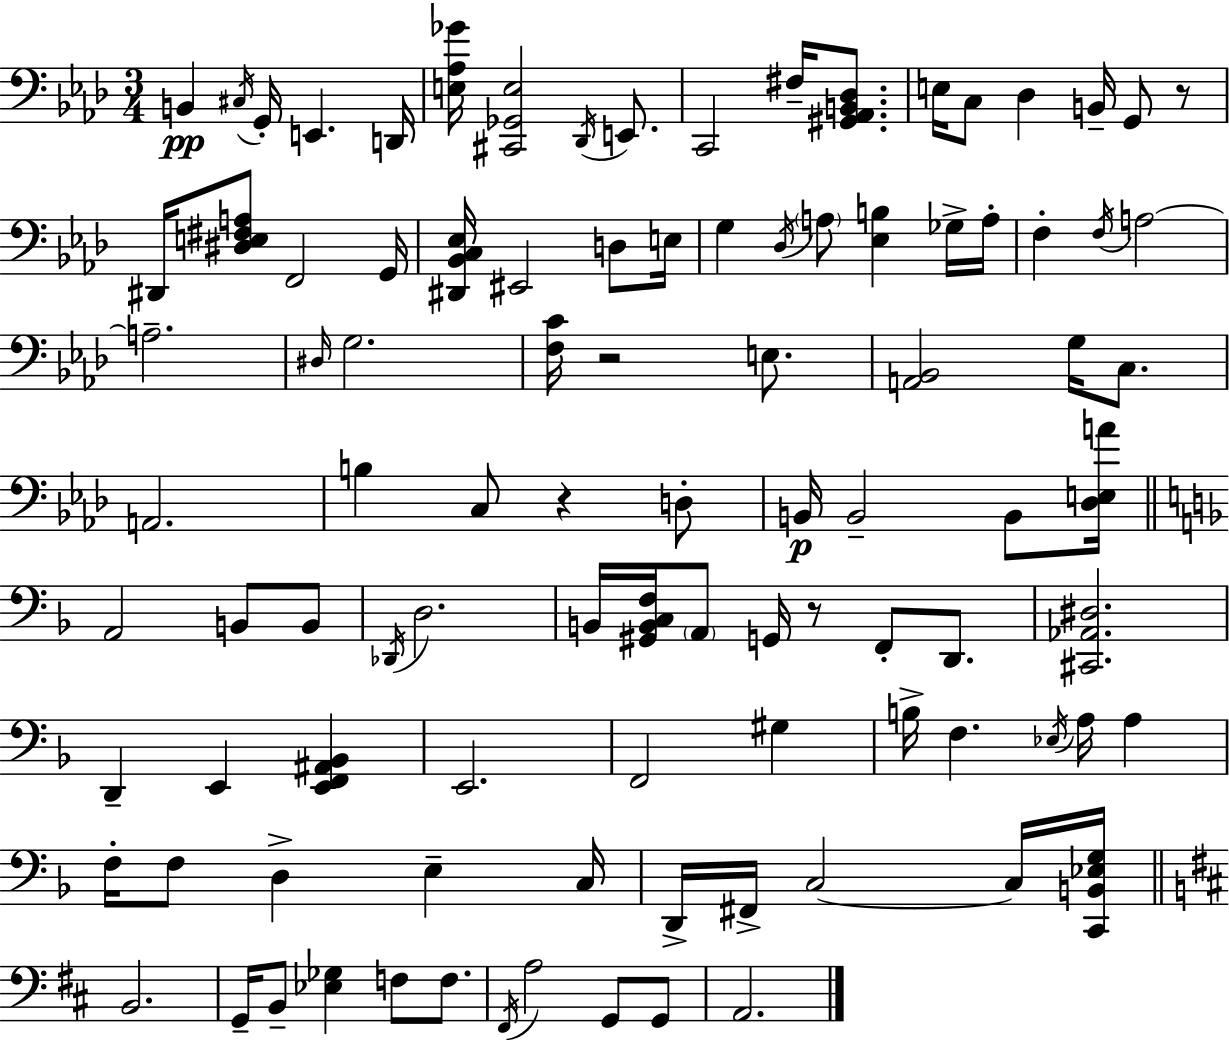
{
  \clef bass
  \numericTimeSignature
  \time 3/4
  \key f \minor
  b,4\pp \acciaccatura { cis16 } g,16-. e,4. d,16 | <e aes ges'>16 <cis, ges, e>2 \acciaccatura { des,16 } e,8. | c,2 fis16-- <gis, aes, b, des>8. | e16 c8 des4 b,16-- g,8 r8 | \break dis,16 <dis e fis a>8 f,2 g,16 | <dis, bes, c ees>16 eis,2 d8 e16 | g4 \acciaccatura { des16 } \parenthesize a8 <ees b>4 ges16-> a16-. | f4-. \acciaccatura { f16 } a2~ | \break a2.-- | \grace { dis16 } g2. | <f c'>16 r2 e8. | <a, bes,>2 g16 c8. | \break a,2. | b4 c8 r4 d8-. | b,16\p b,2-- b,8 <des e a'>16 | \bar "||" \break \key d \minor a,2 b,8 b,8 | \acciaccatura { des,16 } d2. | b,16 <gis, b, c f>16 \parenthesize a,8 g,16 r8 f,8-. d,8. | <cis, aes, dis>2. | \break d,4-- e,4 <e, f, ais, bes,>4 | e,2. | f,2 gis4 | b16-> f4. \acciaccatura { ees16 } a16 a4 | \break f16-. f8 d4-> e4-- c16 | d,16-> fis,16-> c2~ c16 <c, b, ees g>16 | \bar "||" \break \key d \major b,2. | g,16-- b,8-- <ees ges>4 f8 f8. | \acciaccatura { fis,16 } a2 g,8 g,8 | a,2. | \break \bar "|."
}